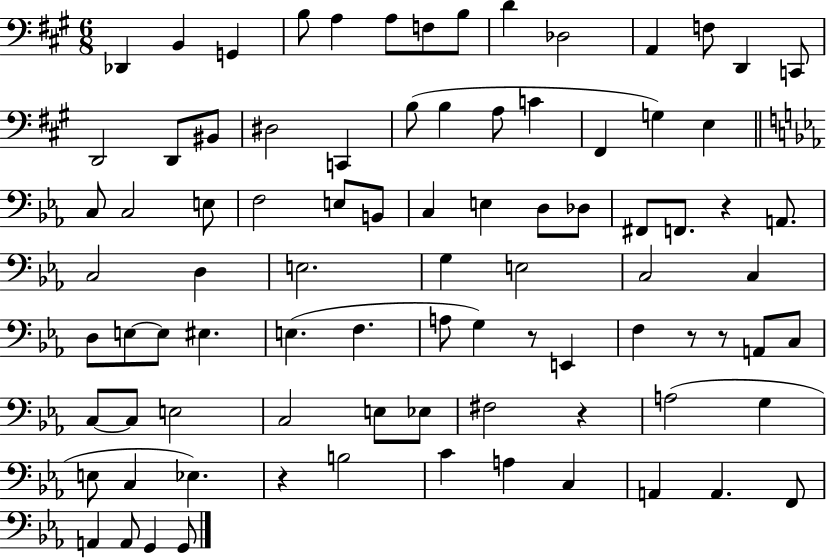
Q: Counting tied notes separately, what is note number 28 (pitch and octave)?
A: C3